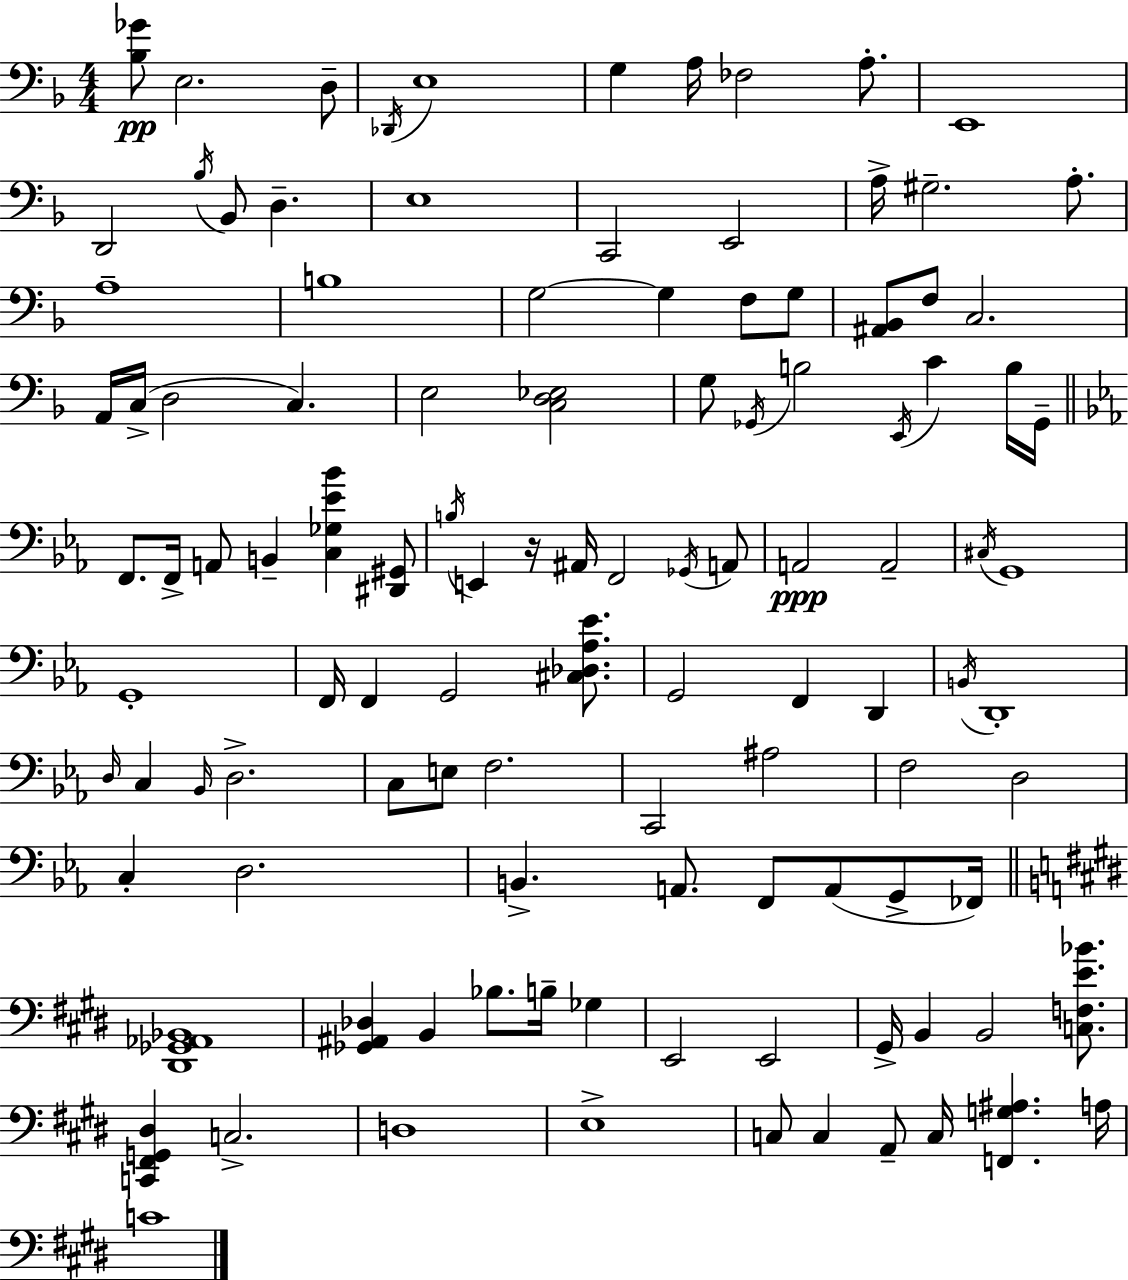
X:1
T:
M:4/4
L:1/8
K:F clef=bass
!pp![B,_G] E,6 !tenuto!D, | {/_D,,/2} E,8 | G,2 A,/2 _F,4 .A,3/2 | E,,8 |
D,,4 {/B,/2} B,, !tenuto!D,3 | E,8 | C,,4 E,,4 | !accent!A,/2 !tenuto!^G,6 .A,3/2 |
!tenuto!A,8 | =B,8 | G,4- G,2 F, G, | [^A,,B,,] F, C,6 |
A,,/2 (!accent!C,/2 D,4 C,3) | E,4 [C,D,_E,]4 | G, {/_G,,/2} =B,4 {/E,,/2} C2 =B,/2 !tenuto!_G,,/2 ||
K:Eb clef=bass
F,,3/2 !accent!F,,/2 =A,, !tenuto!=B,,2 [C,_G,E_B]2 [^D,,^G,,] | {/=B,/2} =E,,2 z/2 ^A,,/2 F,,4 {/_G,,/2} =A,, | !ppp!=A,,4 !tenuto!=A,,4 | {/^C,/2} G,,8 |
.G,,8 | F,,/2 F,,2 G,,4 [^C,_D,A,E]3/2 | G,,4 F,,2 D,,2 | {/=B,,/2} .D,,8 |
{D,/2} C,2 {B,,/2} !accent!D,6 | C, =E, F,6 | C,,4 ^A,4 | F,4 D,4 |
.C,2 D,6 | !accent!=B,,3 =A,,3/2 F,, (=A,, !accent!G,, _F,,/2) ||
K:E clef=bass
[D,,_G,,_A,,_B,,]8 | [_G,,^A,,_D,]2 B,,2 _B,3/2 !tenuto!=B,/2 _G,2 | E,,4 E,,4 | !accent!G,,/2 B,,2 B,,4 [=C,=F,E_B]3/2 |
[=C,,F,,=G,,D,]2 !accent!=C,6 | =D,8 | !accent!E,8 | =C, =C,2 !tenuto!A,, =C,/2 [=F,,=G,^A,]3 =A,/2 |
=C8 |]